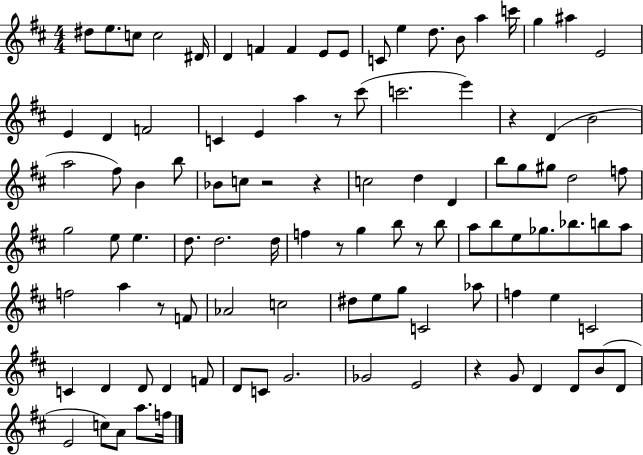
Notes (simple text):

D#5/e E5/e. C5/e C5/h D#4/s D4/q F4/q F4/q E4/e E4/e C4/e E5/q D5/e. B4/e A5/q C6/s G5/q A#5/q E4/h E4/q D4/q F4/h C4/q E4/q A5/q R/e C#6/e C6/h. E6/q R/q D4/q B4/h A5/h F#5/e B4/q B5/e Bb4/e C5/e R/h R/q C5/h D5/q D4/q B5/e G5/e G#5/e D5/h F5/e G5/h E5/e E5/q. D5/e. D5/h. D5/s F5/q R/e G5/q B5/e R/e B5/e A5/e B5/e E5/e Gb5/e. Bb5/e. B5/e A5/e F5/h A5/q R/e F4/e Ab4/h C5/h D#5/e E5/e G5/e C4/h Ab5/e F5/q E5/q C4/h C4/q D4/q D4/e D4/q F4/e D4/e C4/e G4/h. Gb4/h E4/h R/q G4/e D4/q D4/e B4/e D4/e E4/h C5/e A4/e A5/e. F5/s